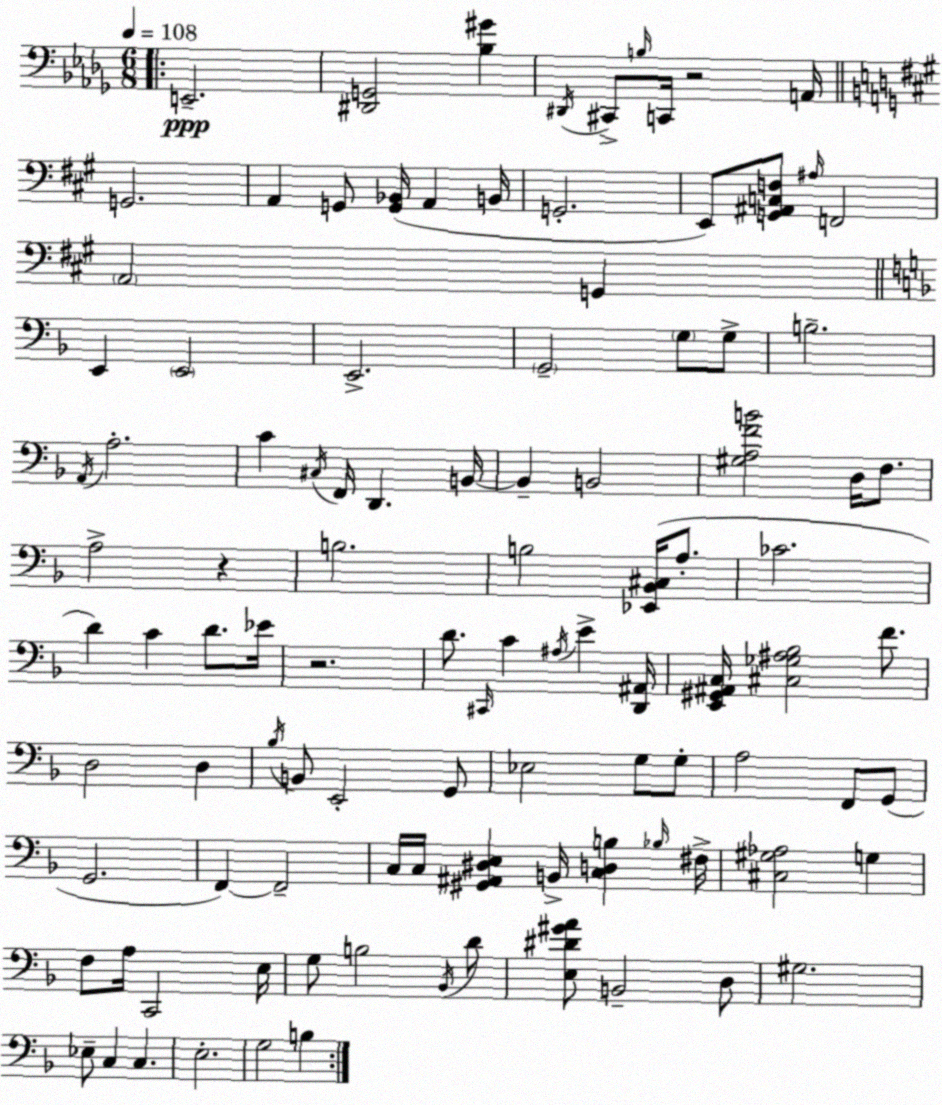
X:1
T:
M:6/8
L:1/8
Q:1/4=108
K:Bbm clef=bass
|: !ppp!!tenuto!=E,,6 | [^D,,=G,,]4 [B,^G]2 | {/^D,,/2} !accent!^C,, {=B,/2} =C,,/2 z4 =A,,/2 ||
K:A clef=bass
=G,,6 | A,,2 =G,, ([=G,,_B,,]/2 A,,2 =B,,/2 | .=G,,6 | E,,) [=G,,^A,,=C,=F,] {^A,/2} =F,,4 |
A,,4 =G,,2 ||
K:F clef=bass
E,,2 E,,4 | !accent!E,,6 | !tenuto!G,,4 G, !accent!G, | !tenuto!=B,6 |
{/A,,/2} .A,6 | C2 {/^C,/2} F,,/2 D,,3 =B,,/2- | !tenuto!=B,,2 =B,,4 | [^G,A,F=B]4 D,/2 F,3/2 |
!accent!A,4 z2 | =B,6 | =B,4 ([_E,,_B,,^C,]/2 .A,3/2 | _C6 |
D2) C2 D3/2 _E/2 | z6 | D3/2 {^C,,/2} =C2 {/^A,/2} !accent!E2 [D,,^A,,]/2 | [E,,^G,,^A,,C,]/2 [^C,_G,^A,B,]4 F3/2 |
D,4 D,2 | {/B,/2} =B,, .E,,4 G,, | _E,4 G, .G, | A,4 F,, (G,, |
G,,6 | F,,2-) !tenuto!F,,4 | C,/2 C,/2 [^G,,^A,,^D,E,]2 !accent!=B,,/2 [C,=D,=B,]2 {_B,/2} !accent!^F,/2 | [^C,^G,_A,]4 =G,2 |
F, A,/2 C,,4 E,/2 | G, =B,4 {/_B,,/2} D | [E,^D^GA] !tenuto!=B,,4 =D, | ^G,6 |
!tenuto!_E, C,2 C,3 | .E,6 | G,4 =B,2 :|